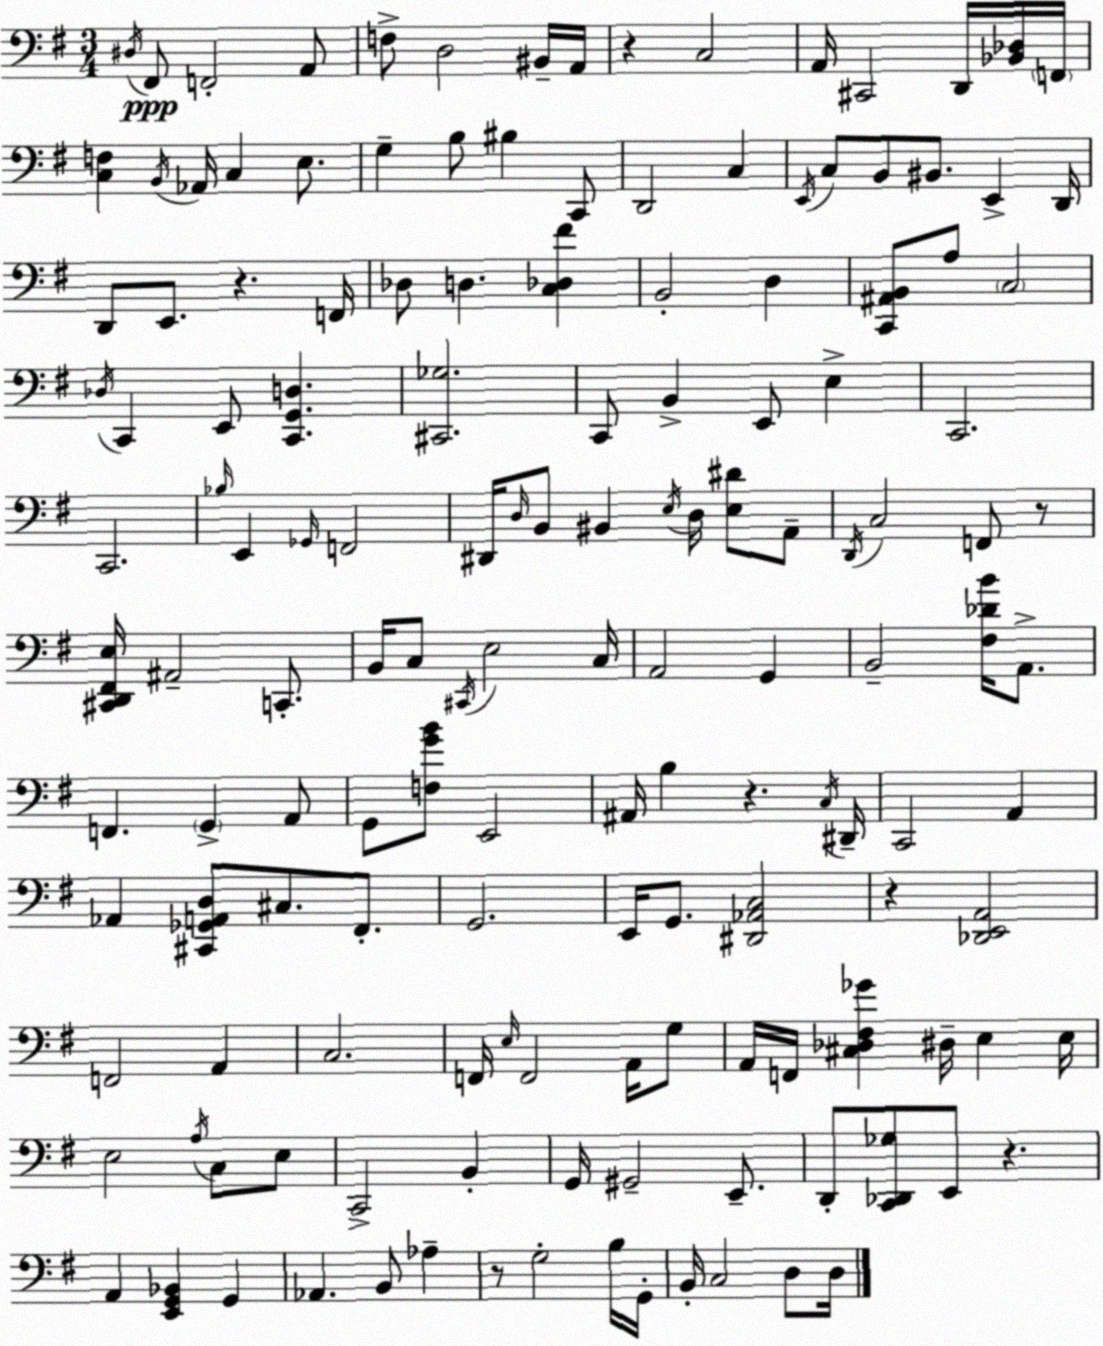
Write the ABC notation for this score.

X:1
T:
M:3/4
L:1/8
K:G clef=bass
{/^D,/2} !ppp!F,, .=F,,4 A,, | !accent!=F, D,4 !tenuto!^B,,/2 A,,/2 | z2 C,4 | A,,/2 ^C,,4 D,,/2 [_B,,_D,]/2 =F,,/2 |
[C,=F,]2 {/B,,/2} _A,,/2 C,2 E,3/2 | !tenuto!G,2 B, ^B,2 C,, | D,,4 C,2 | {/E,,/2} C, B,, ^B,,3/2 !accent!E,,2 D,,/2 |
D,, E,,3/2 z3 =F,,/2 | _D, =D,3 [C,_D,F]2 | .B,,4 D,2 | [C,,^A,,B,,] =A, C,4 |
{/_D,/2} C,,2 E,, [C,,G,,=D,]3 | [^C,,_G,]6 | C,, !accent!B,,2 E,, !accent!E,2 | C,,6 |
C,,6 | {_B,/2} E,,2 {_G,,/2} =F,,4 | ^D,,/2 {=D,/2} B,, ^B,,2 {/E,/2} =D,/2 [E,^D] !tenuto!A,, | {/D,,/2} C,4 =F,, z |
[^C,,D,,F,,E,]/2 !tenuto!^A,,4 .=C,,3/2 | B,,/2 C, {/^C,,/2} E,4 =C,/2 | A,,4 G,,2 | !tenuto!B,,4 [F,_DB]/2 !accent!A,,3/2 |
=F,,3 !accent!G,,2 A,, | G,, [=F,GB] E,,4 | ^A,,/2 B,2 z3 {/C,/2} !tenuto!^D,,/2 | C,,4 A,,2 |
_A,,2 [^C,,_G,,=A,,D,] ^C,3/2 .F,,3/2 | G,,6 | E,,/2 G,,3/2 [^D,,_A,,C,]4 | z2 [_D,,E,,A,,]4 |
=F,,4 A,,2 | C,6 | =F,,/2 {E,/2} =F,,4 A,,/2 G, | A,,/2 =F,,/2 [^C,_D,^F,_G]2 !tenuto!^D,/2 E,2 E,/2 |
E,4 {/A,/2} C, E, | !accent!C,,4 .B,,2 | G,,/2 !tenuto!^G,,4 !tenuto!E,,3/2 | .D,, [C,,_D,,_G,] E,, z3 |
A,,2 [E,,G,,_B,,]2 G,,2 | _A,,3 B,, !tenuto!_A,2 | z .G,4 B,/2 .G,,/2 | .B,,/2 C,4 D, D,/2 |]